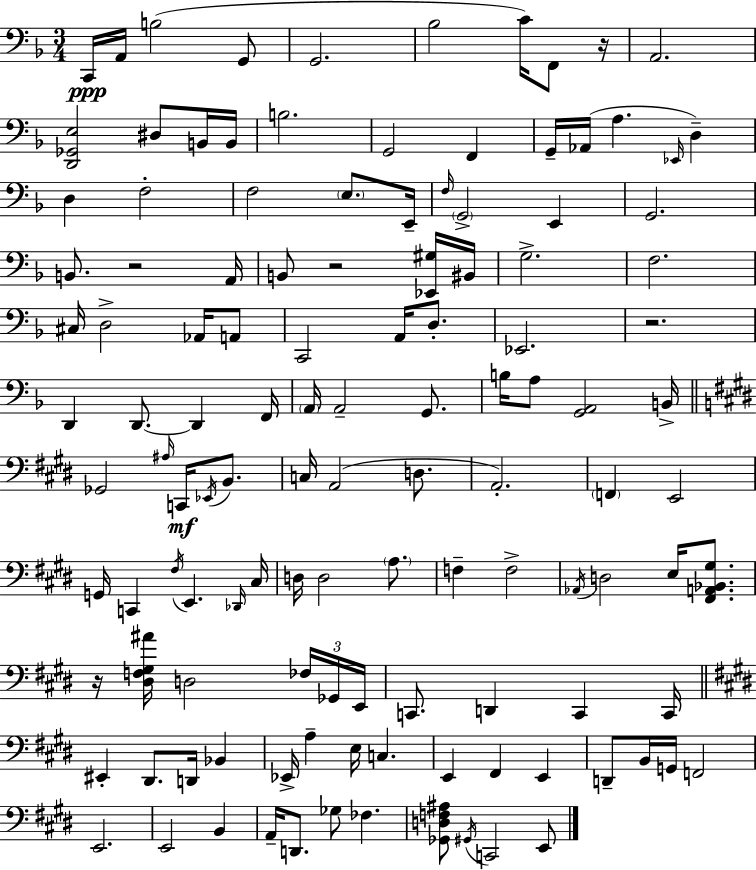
C2/s A2/s B3/h G2/e G2/h. Bb3/h C4/s F2/e R/s A2/h. [D2,Gb2,E3]/h D#3/e B2/s B2/s B3/h. G2/h F2/q G2/s Ab2/s A3/q. {Eb2/s} D3/q D3/q F3/h F3/h E3/e. E2/s {F3/s} G2/h E2/q G2/h. B2/e. R/h A2/s B2/e R/h [Eb2,G#3]/s B#2/s G3/h. F3/h. C#3/s D3/h Ab2/s A2/e C2/h A2/s D3/e. Eb2/h. R/h. D2/q D2/e. D2/q F2/s A2/s A2/h G2/e. B3/s A3/e [G2,A2]/h B2/s Gb2/h {A#3/s} C2/s {Eb2/s} B2/e. C3/s A2/h D3/e. A2/h. F2/q E2/h G2/s C2/q {F#3/s} E2/q. {Db2/s} C#3/s D3/s D3/h A3/e. F3/q F3/h {Ab2/s} D3/h E3/s [F#2,A2,Bb2,G#3]/e. R/s [D#3,F3,G#3,A#4]/s D3/h 3(Fb3/s Gb2/s E2/s) C2/e. D2/q C2/q C2/s E#2/q D#2/e. D2/s Bb2/q Eb2/s A3/q E3/s C3/q. E2/q F#2/q E2/q D2/e B2/s G2/s F2/h E2/h. E2/h B2/q A2/s D2/e. Gb3/e Fb3/q. [Gb2,D3,F3,A#3]/e {G#2/s} C2/h E2/e